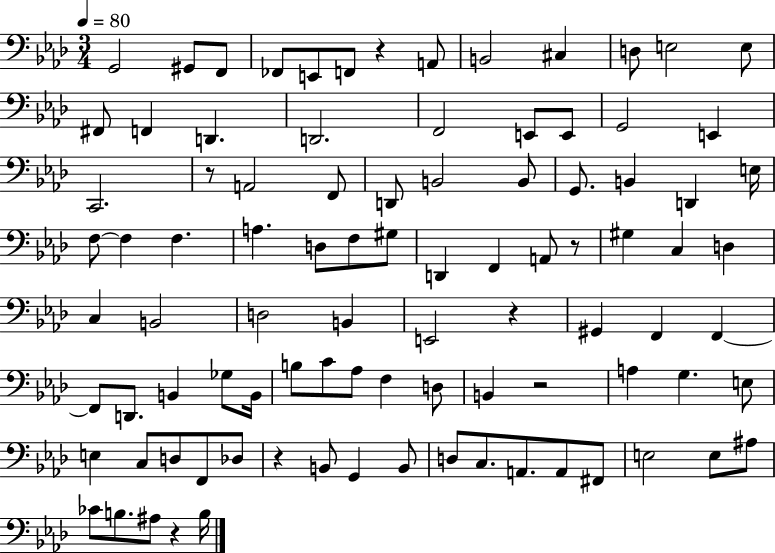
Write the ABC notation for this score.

X:1
T:
M:3/4
L:1/8
Q:1/4=80
K:Ab clef=bass
G,,4 ^G,, F,, | _F,, =E,, =F,, z2 =A,, | =B,,4 ^C,2 | =D, =E,4 =E, |
^F,, =F,,2 =D,,3 | =D,,6 | F,,4 =E,, =E,, | G,,4 =E,,2 |
C,,6 | z =A,,4 F,, | =D,, =B,,4 =B,, | G,,3/2 =B,,2 =D,,2 =E,/2 |
F,- F,2 F,3 | =A,3 =D, F, ^G, | =D,,2 F,,2 =A,, z | ^G,2 C,2 =D,2 |
C,2 =B,,4 | =D,4 =B,,2 | =E,,4 z2 | ^G,,2 F,,2 F,,2- |
F,, =D,,3/2 =B,,2 _G, =B,,/2 | =B, C A, F,2 =D, | =B,,2 z4 | =A,2 G,3 =E, |
=E,2 C, =D, F,, _D, | z2 =B,, G,,2 =B,, | =D, C,3/2 =A,,3/2 =A,, ^F,, | =E,4 =E, ^A, |
_C =B,3/2 ^A, z2 =B,/2 |]